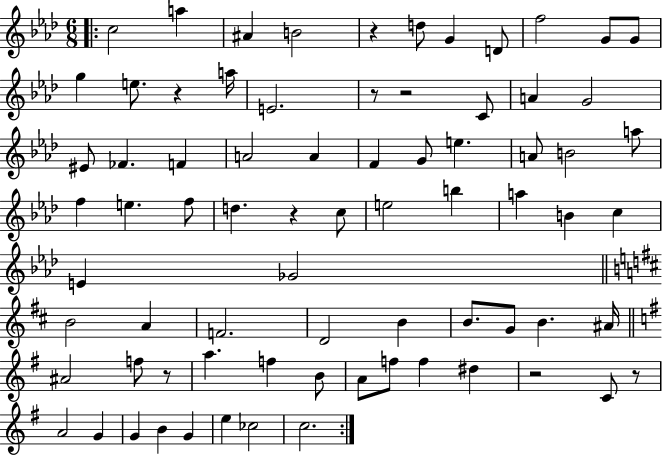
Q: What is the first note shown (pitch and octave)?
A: C5